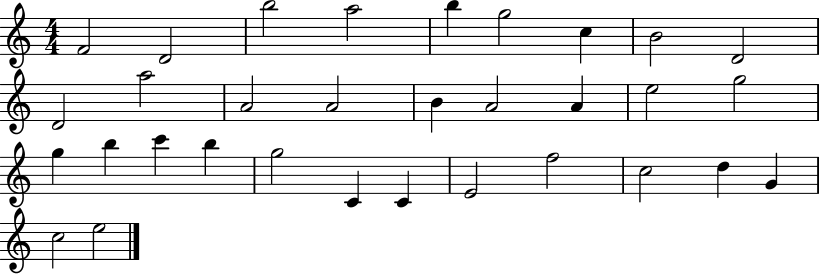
{
  \clef treble
  \numericTimeSignature
  \time 4/4
  \key c \major
  f'2 d'2 | b''2 a''2 | b''4 g''2 c''4 | b'2 d'2 | \break d'2 a''2 | a'2 a'2 | b'4 a'2 a'4 | e''2 g''2 | \break g''4 b''4 c'''4 b''4 | g''2 c'4 c'4 | e'2 f''2 | c''2 d''4 g'4 | \break c''2 e''2 | \bar "|."
}